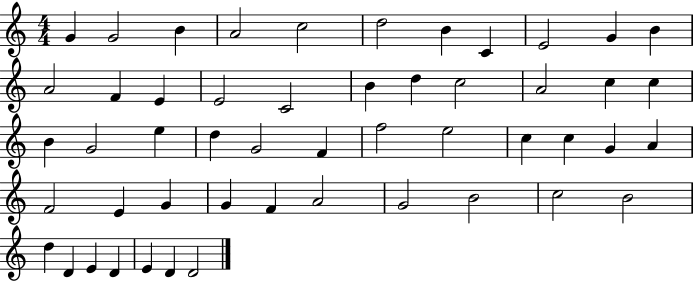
X:1
T:
M:4/4
L:1/8
K:C
G2 G4 B2 | A4 c4 | d4 B2 C2 | E4 G2 B2 |
A4 F2 E2 | E4 C4 | B2 d2 c4 | A4 c2 c2 |
B2 G4 e2 | d2 G4 F2 | f4 e4 | c2 c2 G2 A2 |
F4 E2 G2 | G2 F2 A4 | G4 B4 | c4 B4 |
d2 D2 E2 D2 | E2 D2 D4 |]